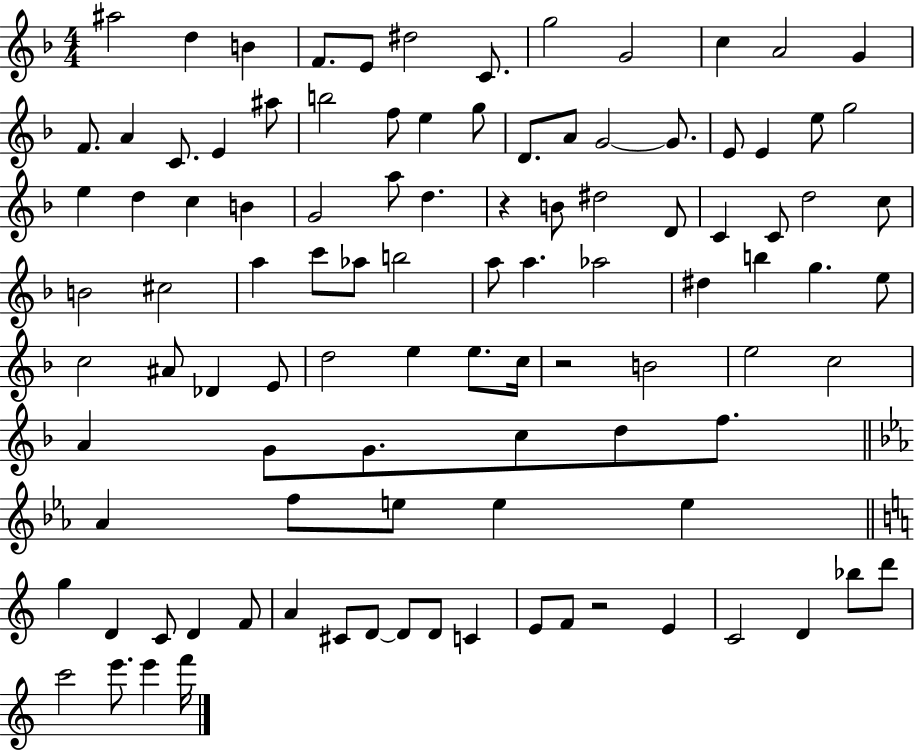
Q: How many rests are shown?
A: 3